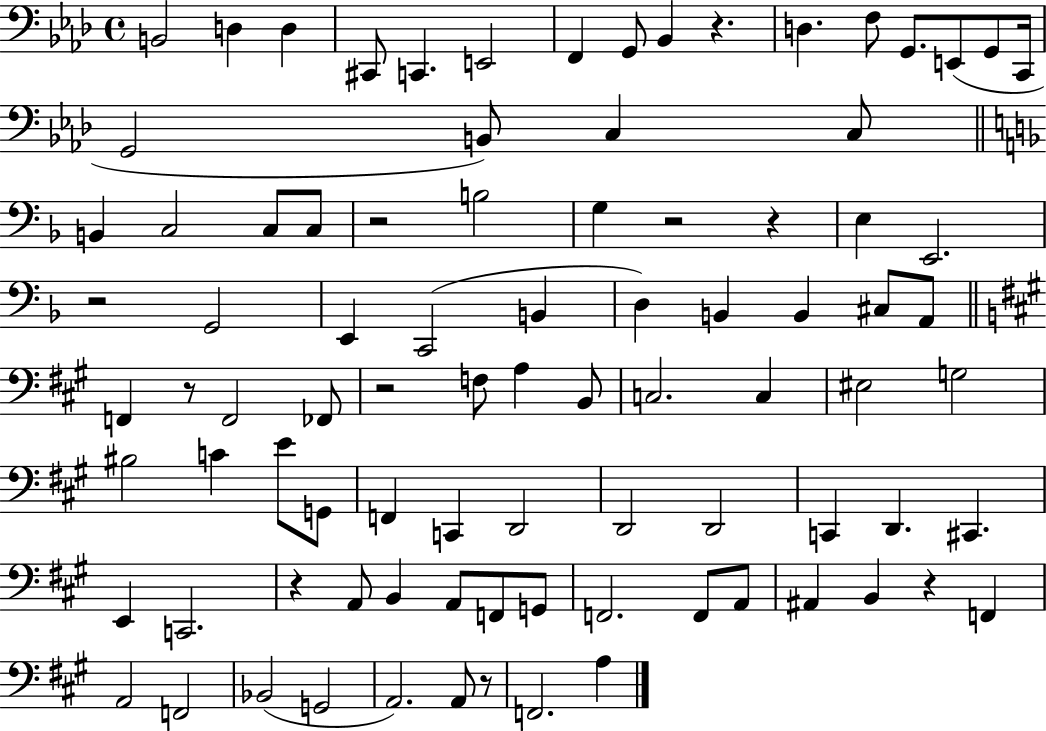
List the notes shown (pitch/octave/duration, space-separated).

B2/h D3/q D3/q C#2/e C2/q. E2/h F2/q G2/e Bb2/q R/q. D3/q. F3/e G2/e. E2/e G2/e C2/s G2/h B2/e C3/q C3/e B2/q C3/h C3/e C3/e R/h B3/h G3/q R/h R/q E3/q E2/h. R/h G2/h E2/q C2/h B2/q D3/q B2/q B2/q C#3/e A2/e F2/q R/e F2/h Fb2/e R/h F3/e A3/q B2/e C3/h. C3/q E#3/h G3/h B#3/h C4/q E4/e G2/e F2/q C2/q D2/h D2/h D2/h C2/q D2/q. C#2/q. E2/q C2/h. R/q A2/e B2/q A2/e F2/e G2/e F2/h. F2/e A2/e A#2/q B2/q R/q F2/q A2/h F2/h Bb2/h G2/h A2/h. A2/e R/e F2/h. A3/q